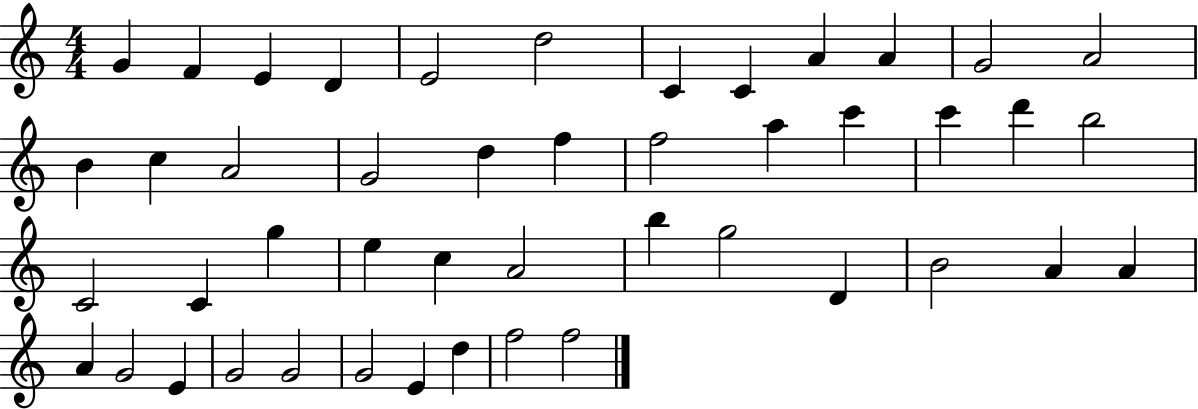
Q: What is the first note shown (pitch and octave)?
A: G4